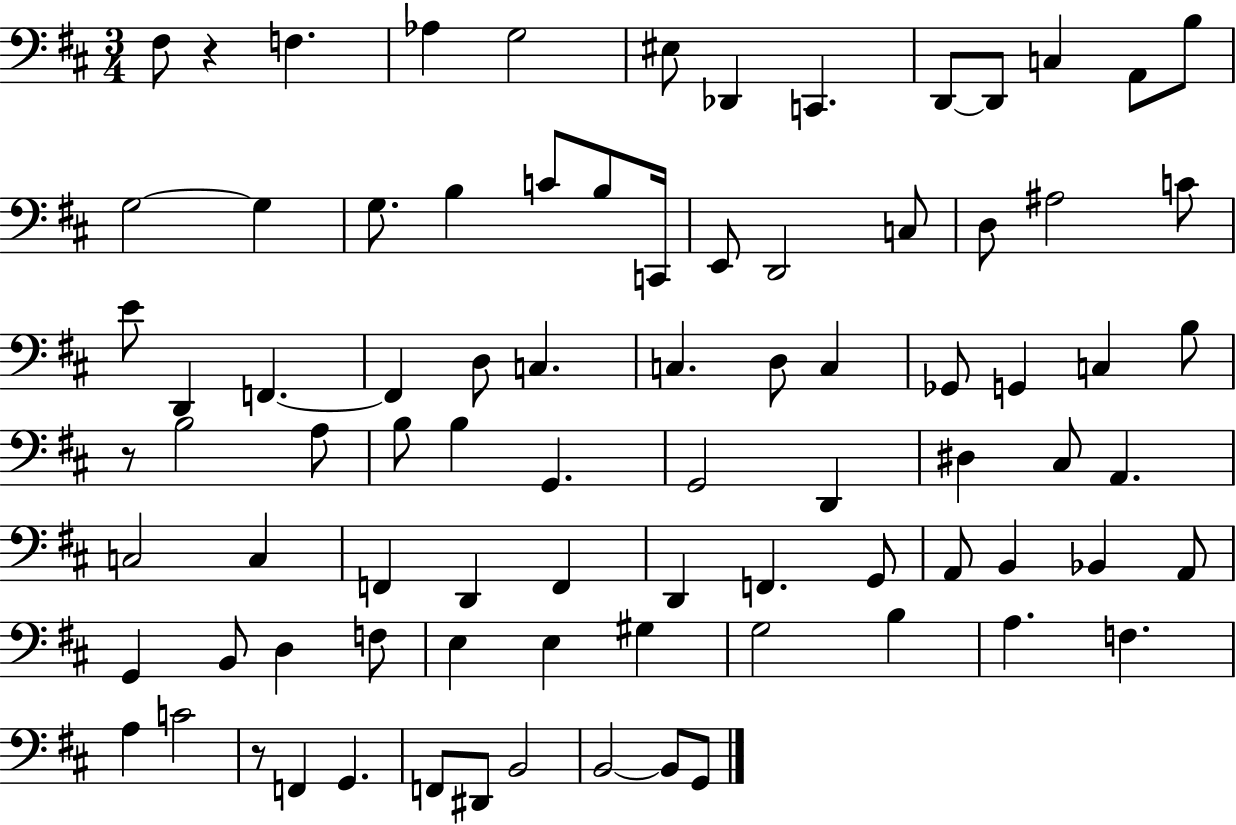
F#3/e R/q F3/q. Ab3/q G3/h E#3/e Db2/q C2/q. D2/e D2/e C3/q A2/e B3/e G3/h G3/q G3/e. B3/q C4/e B3/e C2/s E2/e D2/h C3/e D3/e A#3/h C4/e E4/e D2/q F2/q. F2/q D3/e C3/q. C3/q. D3/e C3/q Gb2/e G2/q C3/q B3/e R/e B3/h A3/e B3/e B3/q G2/q. G2/h D2/q D#3/q C#3/e A2/q. C3/h C3/q F2/q D2/q F2/q D2/q F2/q. G2/e A2/e B2/q Bb2/q A2/e G2/q B2/e D3/q F3/e E3/q E3/q G#3/q G3/h B3/q A3/q. F3/q. A3/q C4/h R/e F2/q G2/q. F2/e D#2/e B2/h B2/h B2/e G2/e